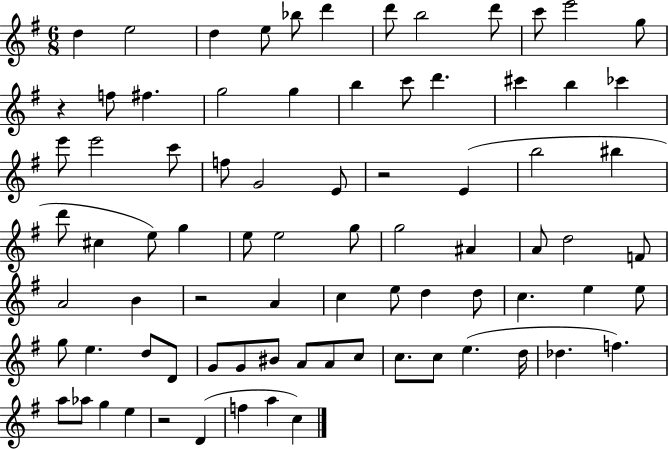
X:1
T:
M:6/8
L:1/8
K:G
d2 e4 | d2 e _b d'2 | d' b4 d' | c' e'4 g |
z2 =f ^f3 | g4 g2 | b2 c' d'3 | ^c'2 b2 _c'2 |
e' e'4 c' | =f G4 E | z4 (E2 | b4 ^b2 |
d' ^c2 e) g2 | e e4 g | g4 ^A2 | A d4 =F |
A4 B2 | z4 A2 | c2 e d2 d | c3 e2 e |
g e3 d D | G G ^B A A c | c3/2 c (e3 d/2 | _d3 =f3) |
a _a g2 e2 | z4 (D2 | =f2 a2 c2) |]